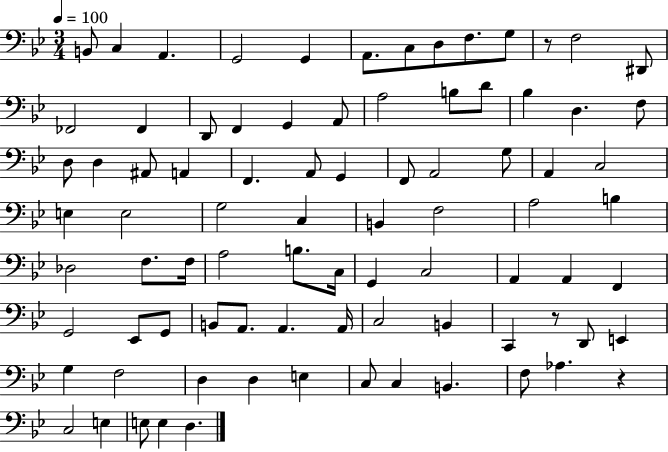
{
  \clef bass
  \numericTimeSignature
  \time 3/4
  \key bes \major
  \tempo 4 = 100
  b,8 c4 a,4. | g,2 g,4 | a,8. c8 d8 f8. g8 | r8 f2 dis,8 | \break fes,2 fes,4 | d,8 f,4 g,4 a,8 | a2 b8 d'8 | bes4 d4. f8 | \break d8 d4 ais,8 a,4 | f,4. a,8 g,4 | f,8 a,2 g8 | a,4 c2 | \break e4 e2 | g2 c4 | b,4 f2 | a2 b4 | \break des2 f8. f16 | a2 b8. c16 | g,4 c2 | a,4 a,4 f,4 | \break g,2 ees,8 g,8 | b,8 a,8. a,4. a,16 | c2 b,4 | c,4 r8 d,8 e,4 | \break g4 f2 | d4 d4 e4 | c8 c4 b,4. | f8 aes4. r4 | \break c2 e4 | e8 e4 d4. | \bar "|."
}